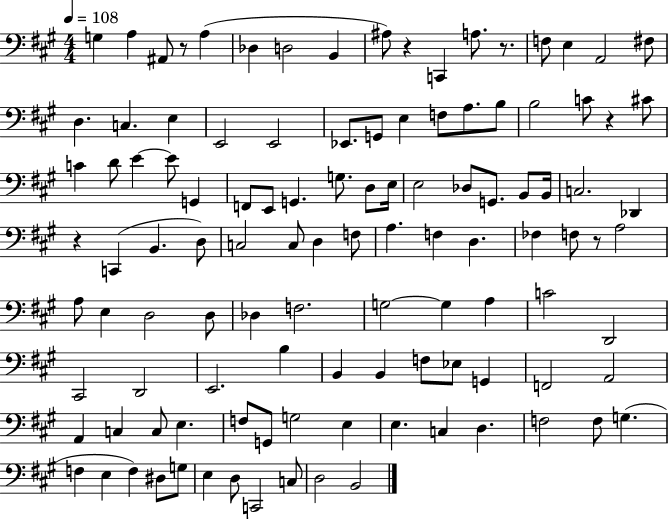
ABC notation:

X:1
T:
M:4/4
L:1/8
Q:1/4=108
K:A clef=bass
=G,2 A,2 ^A,, z (=A,2 | _D,2 =D,4 B,,2 | ^A,) z2 =C,,2 =A,3/2 z3/2 | =F, E,2 A,,4 ^F, |
D,3 =C,3 E,2 | E,,4 E,,4 | _E,,3/2 =G,, =E,2 =F, A,3/2 B, | B,4 =C z2 ^C |
=C2 D E2- E =G,,2 | =F,, E,, =G,,3 =G,3/2 D, E,/2 | E,4 _D, =G,,3/2 B,, B,,/2 | =C,6 _D,,2 |
z2 (=C,,2 B,,3 D,) | =C,4 =C, D,2 =F, | A,3 =F,2 D,3 | _F,2 =F, z A,4 |
A, E,2 D,4 D, | _D,2 =F,6 | =G,4- =G,2 A,2 | =C4 D,,4 |
C,,4 D,,4 | E,,6 B,2 | B,,2 B,,2 =F, _E, =G,,2 | =F,,4 A,,4 |
A,,2 =C,2 =C, E,3 | =F, =G,, =G,4 E,2 | E,3 =C,2 D,3 | =F,4 =F, (=G,3 |
=F,2 E,2 =F,2) ^D, =G, | E,2 D, =C,,4 =C, | D,4 B,,4 |]